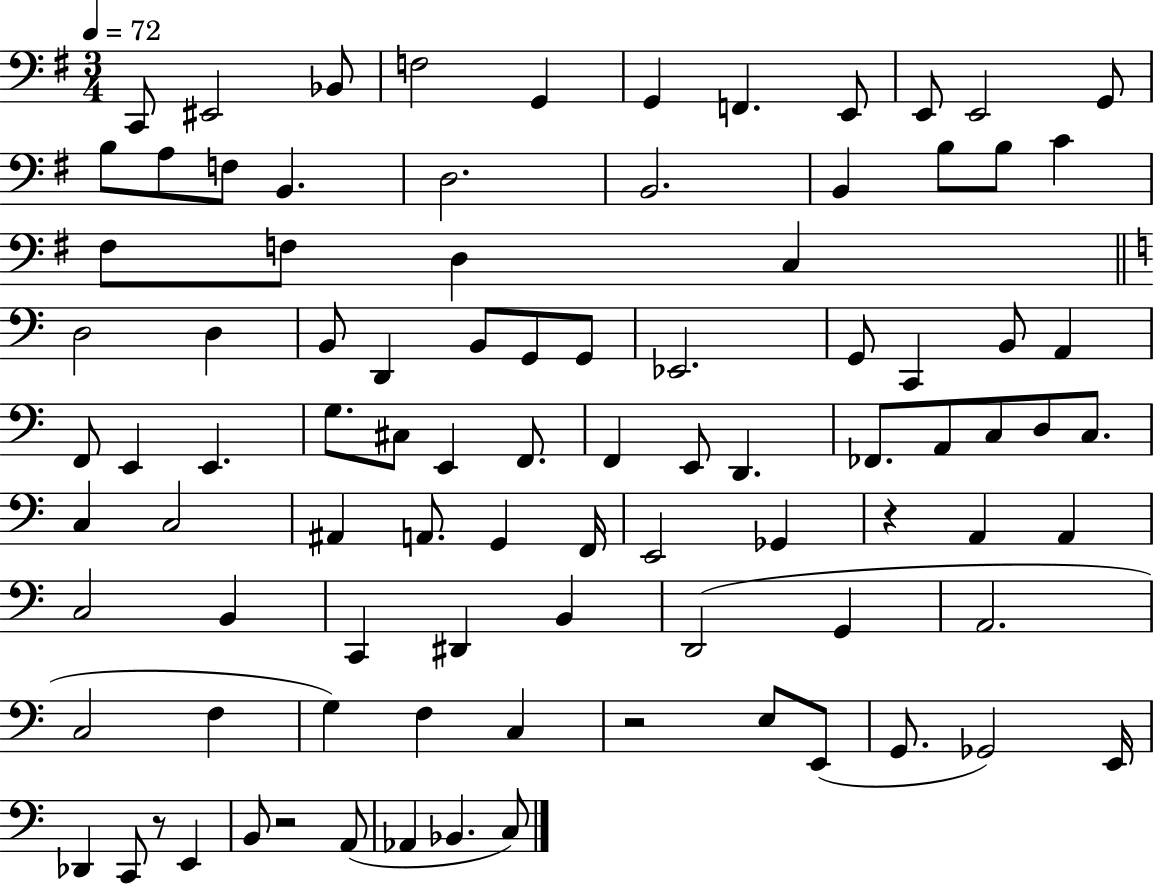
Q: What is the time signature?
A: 3/4